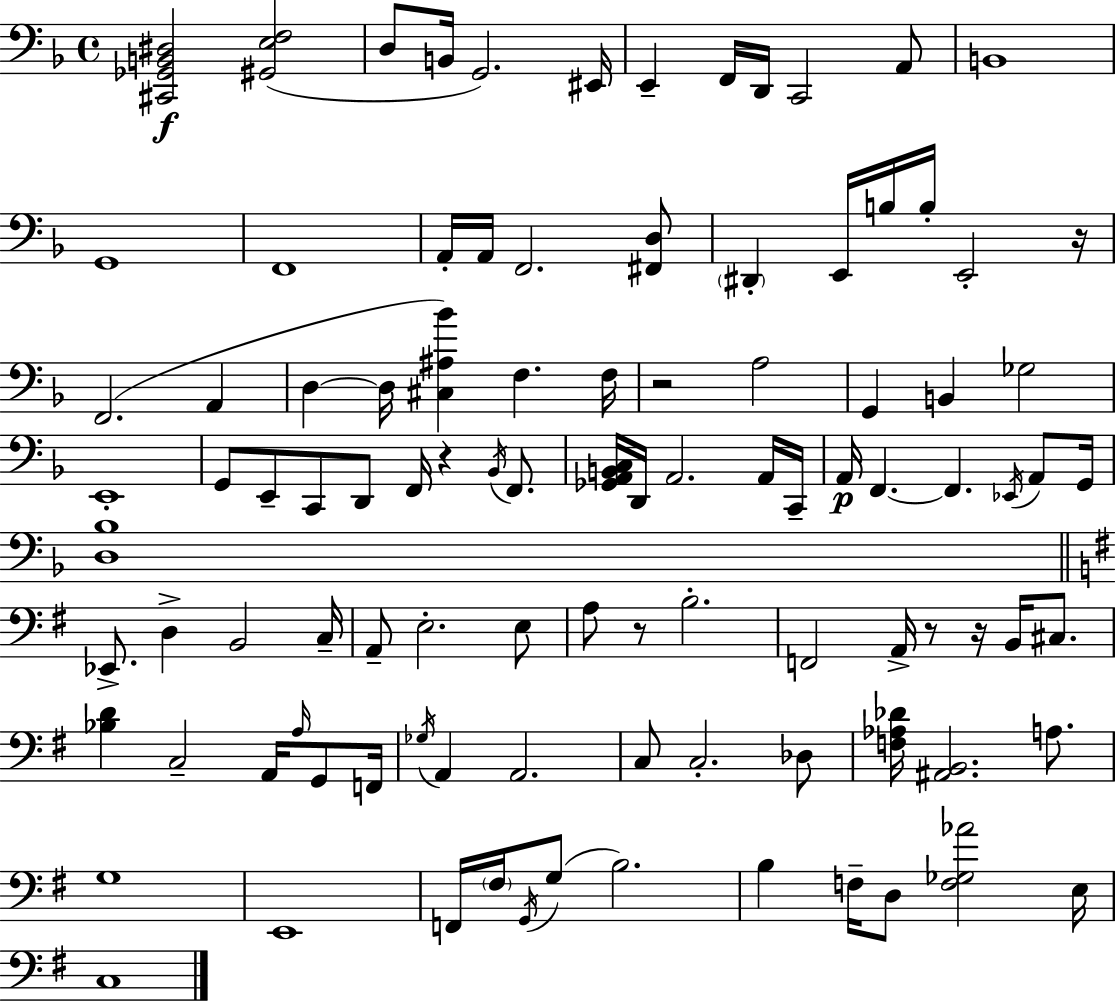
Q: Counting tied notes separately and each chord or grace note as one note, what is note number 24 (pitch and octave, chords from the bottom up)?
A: F2